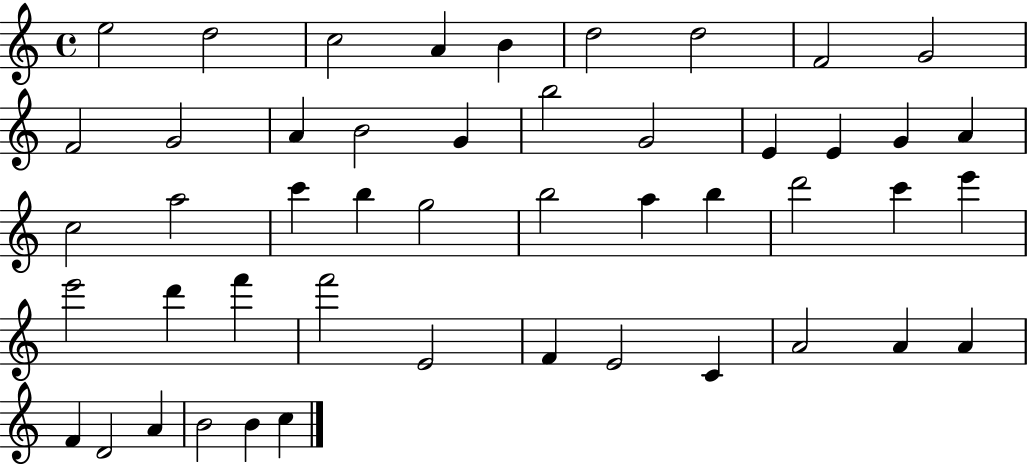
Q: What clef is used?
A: treble